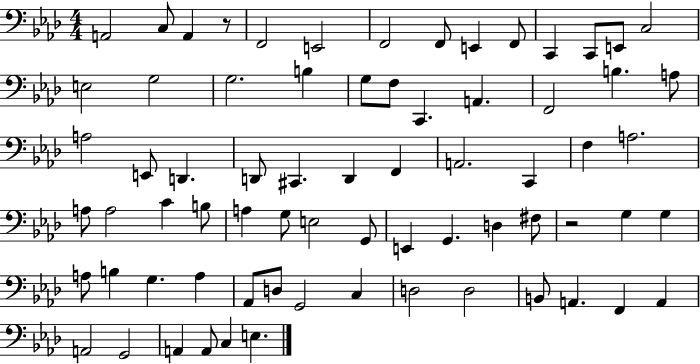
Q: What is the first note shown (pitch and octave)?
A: A2